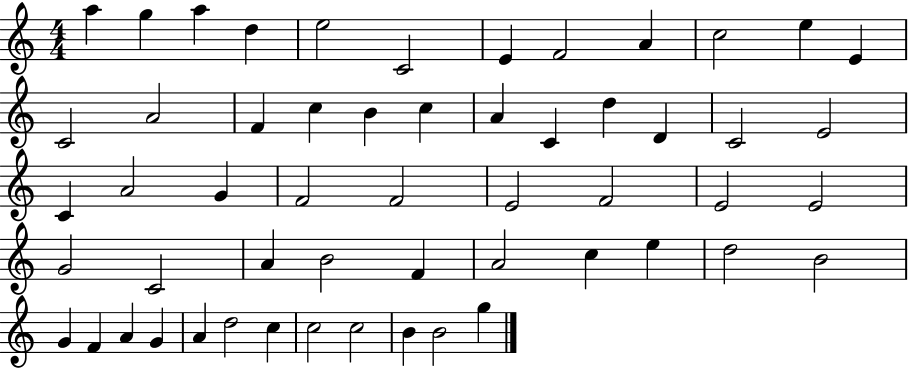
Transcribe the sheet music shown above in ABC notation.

X:1
T:
M:4/4
L:1/8
K:C
a2 g2 a2 d2 | e4 C4 | E2 F4 A2 | c4 e2 E2 |
C4 A4 | F2 c2 B2 c2 | A2 C2 d2 D2 | C4 E4 |
C2 A4 G2 | F4 F4 | E4 F4 | E4 E4 |
G4 C4 | A2 B4 F2 | A4 c2 e2 | d4 B4 |
G2 F2 A2 G2 | A2 d4 c2 | c4 c4 | B2 B4 g2 |]